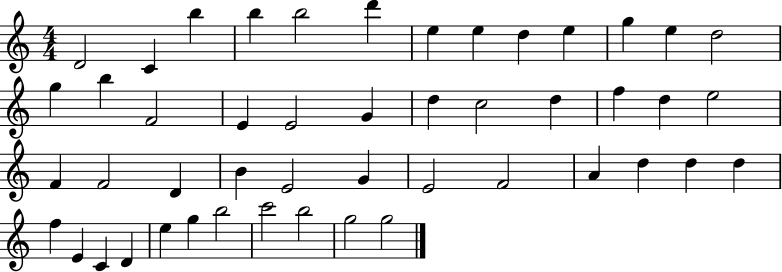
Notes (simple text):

D4/h C4/q B5/q B5/q B5/h D6/q E5/q E5/q D5/q E5/q G5/q E5/q D5/h G5/q B5/q F4/h E4/q E4/h G4/q D5/q C5/h D5/q F5/q D5/q E5/h F4/q F4/h D4/q B4/q E4/h G4/q E4/h F4/h A4/q D5/q D5/q D5/q F5/q E4/q C4/q D4/q E5/q G5/q B5/h C6/h B5/h G5/h G5/h